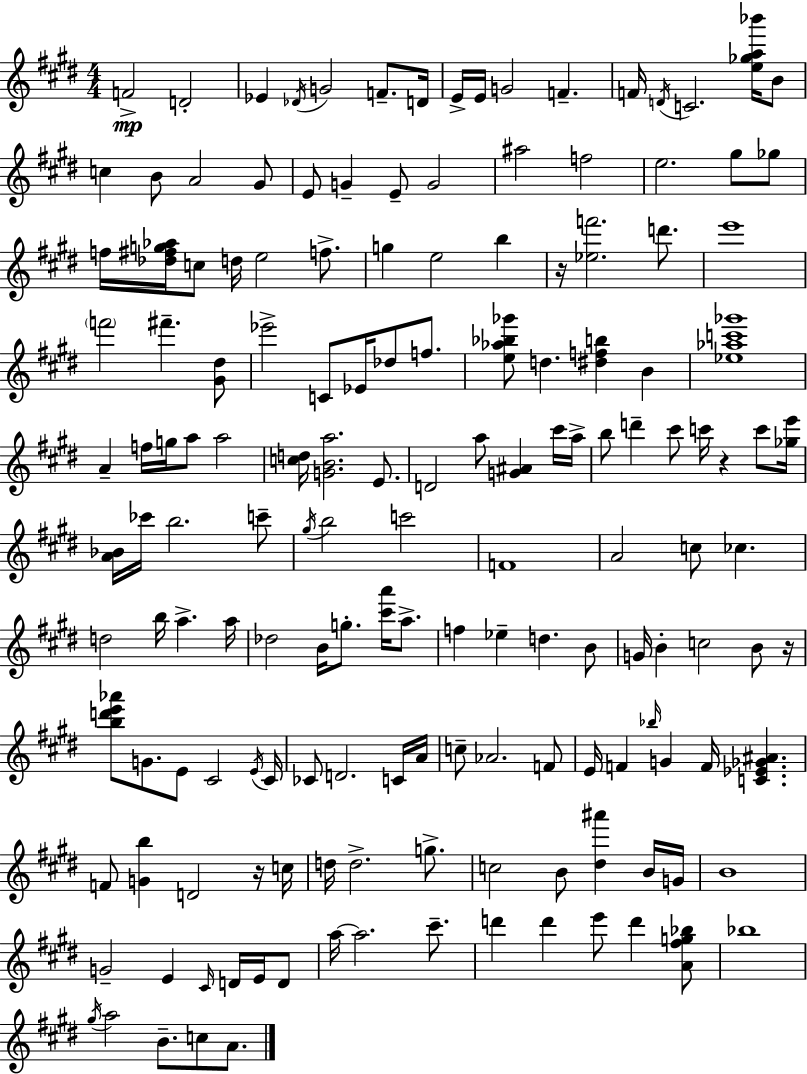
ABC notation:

X:1
T:
M:4/4
L:1/8
K:E
!mp!!accent!=F4 .=D4 | _E2 {/_D/2} =G4 !tenuto!=F3/2 =D/2 | !accent!E/2 E/2 =G4 !tenuto!=F3 | =F/2 {/=D/2} =C6 [e_ga_b']/2 =B |
=c2 B A4 G | E !tenuto!=G2 !tenuto!E =G4 | ^a4 =f4 | e6 g _g |
=f/2 [_d^f=g_a]/2 =c =d/2 e4 !accent!=f3/2 | =g2 e4 b2 | z/2 [_e=f']6 =d'3/2 | e'8 |
=f'4 !tenuto!^f'3 [Gd] | !accent!_e'4 =C _E/2 _d =f3/2 | [e_a_b_g'] =d3 [^d=f=b]2 =B2 | [_e_a=c'_g']8 |
!tenuto!A2 =f/2 =g/2 a a4 | [=c=d]/2 [=GBa]6 E3/2 | =D4 a [=G^A]2 c'/2 !accent!=a/2 | b !tenuto!=d'2 c' =c'/2 z2 =c' [_ge']/2 |
[A_B]/2 _c'/2 =b6 !tenuto!=c' | {/g/2} b4 =c'4 | =F8 | A4 =c _c3 |
=d4 b/2 !accent!a3 a/2 | _d4 B/2 .=g3/2 [c'a']/2 !accent!a3/2 | =f2 !tenuto!_e2 =d3 B | =G/2 .B2 =c4 B z/2 |
[b=d'e'_a'] =G3/2 E C4 {/E/2} C/2 | _C =D6 =C/2 A/2 | !tenuto!=c _A6 =F | E/2 =F2 {_b/2} =G2 =F/2 [=C_E_G^A]3 |
=F [=Gb]2 =D4 z/2 =c/2 | =d/2 !accent!=d6 !accent!=g3/2 | =c4 B [d^a']2 B/2 =G/2 | B8 |
!tenuto!=G4 E2 {C/2} =D/2 E/2 =D | a/2- a6 !tenuto!c'3/2 | =d'2 =d'2 e' =d'2 [Af=g_b] | _b8 |
{/g/2} a4 !tenuto!B3/2 =c A3/2 |]